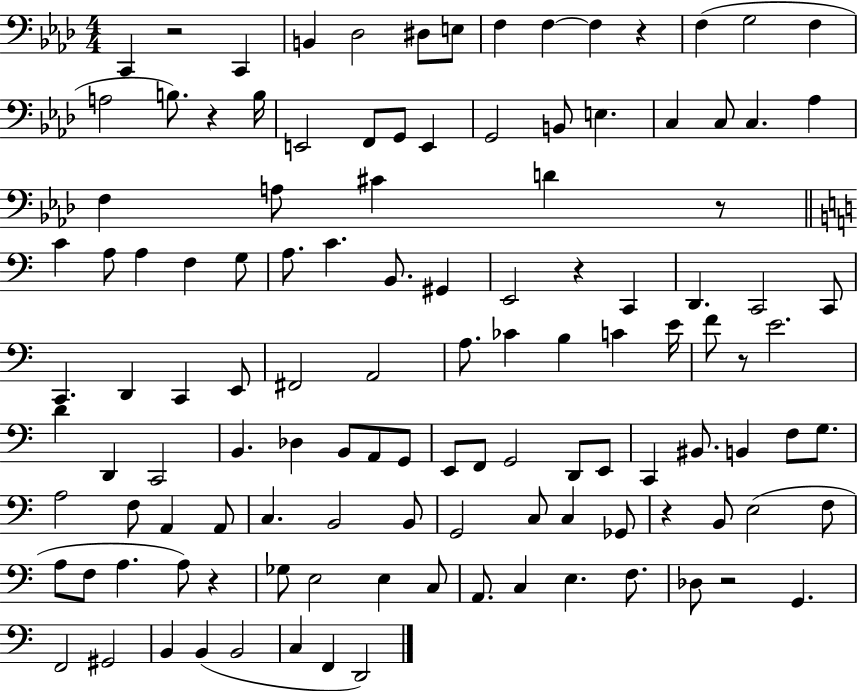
X:1
T:
M:4/4
L:1/8
K:Ab clef=bass
C,,2 z4 C,,2 | =B,,2 D,4 ^D, =E, | F,2 F,2- F,2 z2 | (F,2 G,4 F,2 |
=A,4 =B,3/2) z2 =B,/2 | =E,,4 F,, G,, =E,,2 | G,,4 =B,, =E,3 | C,2 C, C,3 A,2 |
F,2 =A, ^C2 =D2 z ||
K:C clef=bass
C2 A, A,2 F,2 G, | A,3/2 C3 B,,3/2 ^G,,2 | E,,4 z2 C,,2 | D,,3 C,,4 C,, |
C,,3 D,,2 C,,2 E,, | ^F,,4 A,,4 | A,3/2 _C2 B,2 =C2 E/2 | F z E6 |
D2 D,,2 C,,4 | B,,3 _D,2 B,, A,, G,, | E,, F,, G,,4 D,, E,, | C,,2 ^B,,3/2 =B,,2 F, G,3/2 |
A,4 F, A,,2 A,, | C,3 B,,4 B,, | G,,4 C, C,2 _G,, | z2 B,, (E,4 F, |
A, F, A,3 A,) z2 | _G, E,4 E,2 C, | A,,3/2 C,2 E,3 F,3/2 | _D, z4 G,,3 |
F,,4 ^G,,4 | B,,2 (B,,2 B,,4 | C,2 F,,2 D,,4) |]